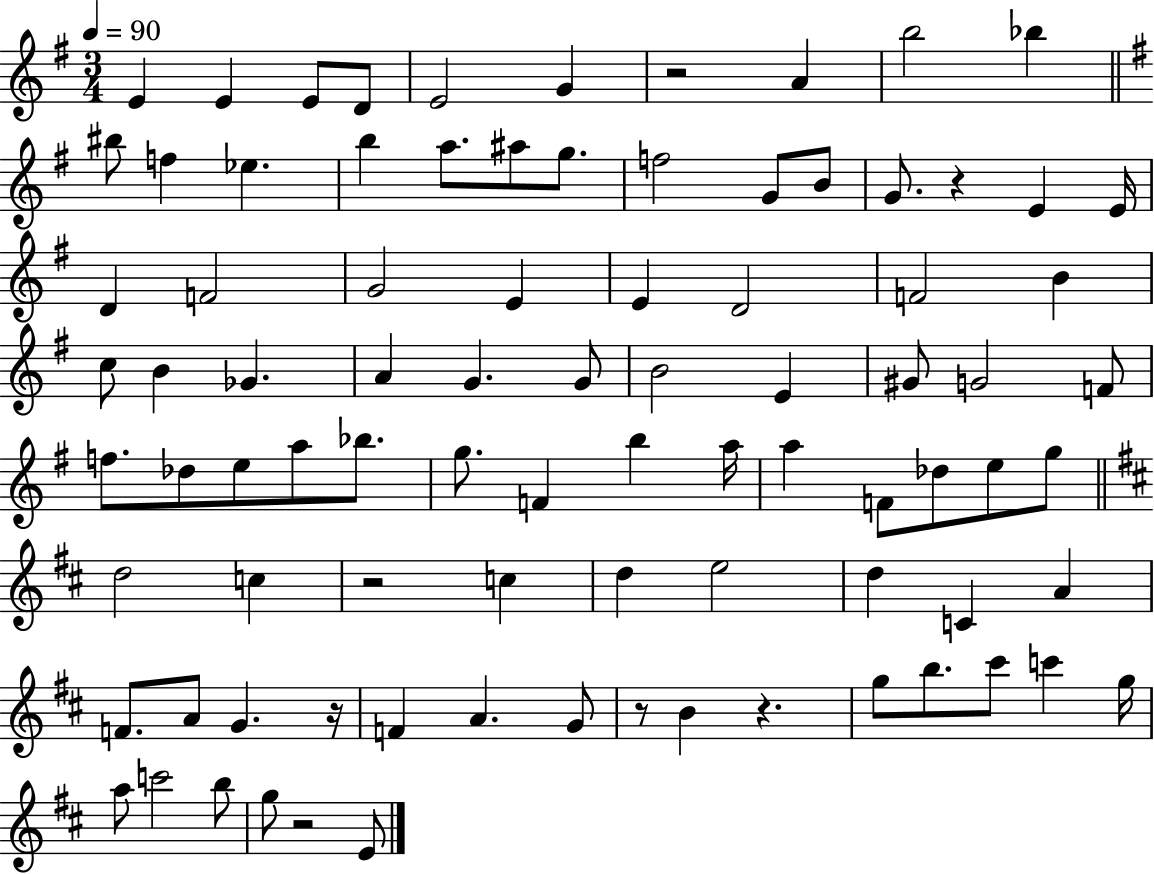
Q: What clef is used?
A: treble